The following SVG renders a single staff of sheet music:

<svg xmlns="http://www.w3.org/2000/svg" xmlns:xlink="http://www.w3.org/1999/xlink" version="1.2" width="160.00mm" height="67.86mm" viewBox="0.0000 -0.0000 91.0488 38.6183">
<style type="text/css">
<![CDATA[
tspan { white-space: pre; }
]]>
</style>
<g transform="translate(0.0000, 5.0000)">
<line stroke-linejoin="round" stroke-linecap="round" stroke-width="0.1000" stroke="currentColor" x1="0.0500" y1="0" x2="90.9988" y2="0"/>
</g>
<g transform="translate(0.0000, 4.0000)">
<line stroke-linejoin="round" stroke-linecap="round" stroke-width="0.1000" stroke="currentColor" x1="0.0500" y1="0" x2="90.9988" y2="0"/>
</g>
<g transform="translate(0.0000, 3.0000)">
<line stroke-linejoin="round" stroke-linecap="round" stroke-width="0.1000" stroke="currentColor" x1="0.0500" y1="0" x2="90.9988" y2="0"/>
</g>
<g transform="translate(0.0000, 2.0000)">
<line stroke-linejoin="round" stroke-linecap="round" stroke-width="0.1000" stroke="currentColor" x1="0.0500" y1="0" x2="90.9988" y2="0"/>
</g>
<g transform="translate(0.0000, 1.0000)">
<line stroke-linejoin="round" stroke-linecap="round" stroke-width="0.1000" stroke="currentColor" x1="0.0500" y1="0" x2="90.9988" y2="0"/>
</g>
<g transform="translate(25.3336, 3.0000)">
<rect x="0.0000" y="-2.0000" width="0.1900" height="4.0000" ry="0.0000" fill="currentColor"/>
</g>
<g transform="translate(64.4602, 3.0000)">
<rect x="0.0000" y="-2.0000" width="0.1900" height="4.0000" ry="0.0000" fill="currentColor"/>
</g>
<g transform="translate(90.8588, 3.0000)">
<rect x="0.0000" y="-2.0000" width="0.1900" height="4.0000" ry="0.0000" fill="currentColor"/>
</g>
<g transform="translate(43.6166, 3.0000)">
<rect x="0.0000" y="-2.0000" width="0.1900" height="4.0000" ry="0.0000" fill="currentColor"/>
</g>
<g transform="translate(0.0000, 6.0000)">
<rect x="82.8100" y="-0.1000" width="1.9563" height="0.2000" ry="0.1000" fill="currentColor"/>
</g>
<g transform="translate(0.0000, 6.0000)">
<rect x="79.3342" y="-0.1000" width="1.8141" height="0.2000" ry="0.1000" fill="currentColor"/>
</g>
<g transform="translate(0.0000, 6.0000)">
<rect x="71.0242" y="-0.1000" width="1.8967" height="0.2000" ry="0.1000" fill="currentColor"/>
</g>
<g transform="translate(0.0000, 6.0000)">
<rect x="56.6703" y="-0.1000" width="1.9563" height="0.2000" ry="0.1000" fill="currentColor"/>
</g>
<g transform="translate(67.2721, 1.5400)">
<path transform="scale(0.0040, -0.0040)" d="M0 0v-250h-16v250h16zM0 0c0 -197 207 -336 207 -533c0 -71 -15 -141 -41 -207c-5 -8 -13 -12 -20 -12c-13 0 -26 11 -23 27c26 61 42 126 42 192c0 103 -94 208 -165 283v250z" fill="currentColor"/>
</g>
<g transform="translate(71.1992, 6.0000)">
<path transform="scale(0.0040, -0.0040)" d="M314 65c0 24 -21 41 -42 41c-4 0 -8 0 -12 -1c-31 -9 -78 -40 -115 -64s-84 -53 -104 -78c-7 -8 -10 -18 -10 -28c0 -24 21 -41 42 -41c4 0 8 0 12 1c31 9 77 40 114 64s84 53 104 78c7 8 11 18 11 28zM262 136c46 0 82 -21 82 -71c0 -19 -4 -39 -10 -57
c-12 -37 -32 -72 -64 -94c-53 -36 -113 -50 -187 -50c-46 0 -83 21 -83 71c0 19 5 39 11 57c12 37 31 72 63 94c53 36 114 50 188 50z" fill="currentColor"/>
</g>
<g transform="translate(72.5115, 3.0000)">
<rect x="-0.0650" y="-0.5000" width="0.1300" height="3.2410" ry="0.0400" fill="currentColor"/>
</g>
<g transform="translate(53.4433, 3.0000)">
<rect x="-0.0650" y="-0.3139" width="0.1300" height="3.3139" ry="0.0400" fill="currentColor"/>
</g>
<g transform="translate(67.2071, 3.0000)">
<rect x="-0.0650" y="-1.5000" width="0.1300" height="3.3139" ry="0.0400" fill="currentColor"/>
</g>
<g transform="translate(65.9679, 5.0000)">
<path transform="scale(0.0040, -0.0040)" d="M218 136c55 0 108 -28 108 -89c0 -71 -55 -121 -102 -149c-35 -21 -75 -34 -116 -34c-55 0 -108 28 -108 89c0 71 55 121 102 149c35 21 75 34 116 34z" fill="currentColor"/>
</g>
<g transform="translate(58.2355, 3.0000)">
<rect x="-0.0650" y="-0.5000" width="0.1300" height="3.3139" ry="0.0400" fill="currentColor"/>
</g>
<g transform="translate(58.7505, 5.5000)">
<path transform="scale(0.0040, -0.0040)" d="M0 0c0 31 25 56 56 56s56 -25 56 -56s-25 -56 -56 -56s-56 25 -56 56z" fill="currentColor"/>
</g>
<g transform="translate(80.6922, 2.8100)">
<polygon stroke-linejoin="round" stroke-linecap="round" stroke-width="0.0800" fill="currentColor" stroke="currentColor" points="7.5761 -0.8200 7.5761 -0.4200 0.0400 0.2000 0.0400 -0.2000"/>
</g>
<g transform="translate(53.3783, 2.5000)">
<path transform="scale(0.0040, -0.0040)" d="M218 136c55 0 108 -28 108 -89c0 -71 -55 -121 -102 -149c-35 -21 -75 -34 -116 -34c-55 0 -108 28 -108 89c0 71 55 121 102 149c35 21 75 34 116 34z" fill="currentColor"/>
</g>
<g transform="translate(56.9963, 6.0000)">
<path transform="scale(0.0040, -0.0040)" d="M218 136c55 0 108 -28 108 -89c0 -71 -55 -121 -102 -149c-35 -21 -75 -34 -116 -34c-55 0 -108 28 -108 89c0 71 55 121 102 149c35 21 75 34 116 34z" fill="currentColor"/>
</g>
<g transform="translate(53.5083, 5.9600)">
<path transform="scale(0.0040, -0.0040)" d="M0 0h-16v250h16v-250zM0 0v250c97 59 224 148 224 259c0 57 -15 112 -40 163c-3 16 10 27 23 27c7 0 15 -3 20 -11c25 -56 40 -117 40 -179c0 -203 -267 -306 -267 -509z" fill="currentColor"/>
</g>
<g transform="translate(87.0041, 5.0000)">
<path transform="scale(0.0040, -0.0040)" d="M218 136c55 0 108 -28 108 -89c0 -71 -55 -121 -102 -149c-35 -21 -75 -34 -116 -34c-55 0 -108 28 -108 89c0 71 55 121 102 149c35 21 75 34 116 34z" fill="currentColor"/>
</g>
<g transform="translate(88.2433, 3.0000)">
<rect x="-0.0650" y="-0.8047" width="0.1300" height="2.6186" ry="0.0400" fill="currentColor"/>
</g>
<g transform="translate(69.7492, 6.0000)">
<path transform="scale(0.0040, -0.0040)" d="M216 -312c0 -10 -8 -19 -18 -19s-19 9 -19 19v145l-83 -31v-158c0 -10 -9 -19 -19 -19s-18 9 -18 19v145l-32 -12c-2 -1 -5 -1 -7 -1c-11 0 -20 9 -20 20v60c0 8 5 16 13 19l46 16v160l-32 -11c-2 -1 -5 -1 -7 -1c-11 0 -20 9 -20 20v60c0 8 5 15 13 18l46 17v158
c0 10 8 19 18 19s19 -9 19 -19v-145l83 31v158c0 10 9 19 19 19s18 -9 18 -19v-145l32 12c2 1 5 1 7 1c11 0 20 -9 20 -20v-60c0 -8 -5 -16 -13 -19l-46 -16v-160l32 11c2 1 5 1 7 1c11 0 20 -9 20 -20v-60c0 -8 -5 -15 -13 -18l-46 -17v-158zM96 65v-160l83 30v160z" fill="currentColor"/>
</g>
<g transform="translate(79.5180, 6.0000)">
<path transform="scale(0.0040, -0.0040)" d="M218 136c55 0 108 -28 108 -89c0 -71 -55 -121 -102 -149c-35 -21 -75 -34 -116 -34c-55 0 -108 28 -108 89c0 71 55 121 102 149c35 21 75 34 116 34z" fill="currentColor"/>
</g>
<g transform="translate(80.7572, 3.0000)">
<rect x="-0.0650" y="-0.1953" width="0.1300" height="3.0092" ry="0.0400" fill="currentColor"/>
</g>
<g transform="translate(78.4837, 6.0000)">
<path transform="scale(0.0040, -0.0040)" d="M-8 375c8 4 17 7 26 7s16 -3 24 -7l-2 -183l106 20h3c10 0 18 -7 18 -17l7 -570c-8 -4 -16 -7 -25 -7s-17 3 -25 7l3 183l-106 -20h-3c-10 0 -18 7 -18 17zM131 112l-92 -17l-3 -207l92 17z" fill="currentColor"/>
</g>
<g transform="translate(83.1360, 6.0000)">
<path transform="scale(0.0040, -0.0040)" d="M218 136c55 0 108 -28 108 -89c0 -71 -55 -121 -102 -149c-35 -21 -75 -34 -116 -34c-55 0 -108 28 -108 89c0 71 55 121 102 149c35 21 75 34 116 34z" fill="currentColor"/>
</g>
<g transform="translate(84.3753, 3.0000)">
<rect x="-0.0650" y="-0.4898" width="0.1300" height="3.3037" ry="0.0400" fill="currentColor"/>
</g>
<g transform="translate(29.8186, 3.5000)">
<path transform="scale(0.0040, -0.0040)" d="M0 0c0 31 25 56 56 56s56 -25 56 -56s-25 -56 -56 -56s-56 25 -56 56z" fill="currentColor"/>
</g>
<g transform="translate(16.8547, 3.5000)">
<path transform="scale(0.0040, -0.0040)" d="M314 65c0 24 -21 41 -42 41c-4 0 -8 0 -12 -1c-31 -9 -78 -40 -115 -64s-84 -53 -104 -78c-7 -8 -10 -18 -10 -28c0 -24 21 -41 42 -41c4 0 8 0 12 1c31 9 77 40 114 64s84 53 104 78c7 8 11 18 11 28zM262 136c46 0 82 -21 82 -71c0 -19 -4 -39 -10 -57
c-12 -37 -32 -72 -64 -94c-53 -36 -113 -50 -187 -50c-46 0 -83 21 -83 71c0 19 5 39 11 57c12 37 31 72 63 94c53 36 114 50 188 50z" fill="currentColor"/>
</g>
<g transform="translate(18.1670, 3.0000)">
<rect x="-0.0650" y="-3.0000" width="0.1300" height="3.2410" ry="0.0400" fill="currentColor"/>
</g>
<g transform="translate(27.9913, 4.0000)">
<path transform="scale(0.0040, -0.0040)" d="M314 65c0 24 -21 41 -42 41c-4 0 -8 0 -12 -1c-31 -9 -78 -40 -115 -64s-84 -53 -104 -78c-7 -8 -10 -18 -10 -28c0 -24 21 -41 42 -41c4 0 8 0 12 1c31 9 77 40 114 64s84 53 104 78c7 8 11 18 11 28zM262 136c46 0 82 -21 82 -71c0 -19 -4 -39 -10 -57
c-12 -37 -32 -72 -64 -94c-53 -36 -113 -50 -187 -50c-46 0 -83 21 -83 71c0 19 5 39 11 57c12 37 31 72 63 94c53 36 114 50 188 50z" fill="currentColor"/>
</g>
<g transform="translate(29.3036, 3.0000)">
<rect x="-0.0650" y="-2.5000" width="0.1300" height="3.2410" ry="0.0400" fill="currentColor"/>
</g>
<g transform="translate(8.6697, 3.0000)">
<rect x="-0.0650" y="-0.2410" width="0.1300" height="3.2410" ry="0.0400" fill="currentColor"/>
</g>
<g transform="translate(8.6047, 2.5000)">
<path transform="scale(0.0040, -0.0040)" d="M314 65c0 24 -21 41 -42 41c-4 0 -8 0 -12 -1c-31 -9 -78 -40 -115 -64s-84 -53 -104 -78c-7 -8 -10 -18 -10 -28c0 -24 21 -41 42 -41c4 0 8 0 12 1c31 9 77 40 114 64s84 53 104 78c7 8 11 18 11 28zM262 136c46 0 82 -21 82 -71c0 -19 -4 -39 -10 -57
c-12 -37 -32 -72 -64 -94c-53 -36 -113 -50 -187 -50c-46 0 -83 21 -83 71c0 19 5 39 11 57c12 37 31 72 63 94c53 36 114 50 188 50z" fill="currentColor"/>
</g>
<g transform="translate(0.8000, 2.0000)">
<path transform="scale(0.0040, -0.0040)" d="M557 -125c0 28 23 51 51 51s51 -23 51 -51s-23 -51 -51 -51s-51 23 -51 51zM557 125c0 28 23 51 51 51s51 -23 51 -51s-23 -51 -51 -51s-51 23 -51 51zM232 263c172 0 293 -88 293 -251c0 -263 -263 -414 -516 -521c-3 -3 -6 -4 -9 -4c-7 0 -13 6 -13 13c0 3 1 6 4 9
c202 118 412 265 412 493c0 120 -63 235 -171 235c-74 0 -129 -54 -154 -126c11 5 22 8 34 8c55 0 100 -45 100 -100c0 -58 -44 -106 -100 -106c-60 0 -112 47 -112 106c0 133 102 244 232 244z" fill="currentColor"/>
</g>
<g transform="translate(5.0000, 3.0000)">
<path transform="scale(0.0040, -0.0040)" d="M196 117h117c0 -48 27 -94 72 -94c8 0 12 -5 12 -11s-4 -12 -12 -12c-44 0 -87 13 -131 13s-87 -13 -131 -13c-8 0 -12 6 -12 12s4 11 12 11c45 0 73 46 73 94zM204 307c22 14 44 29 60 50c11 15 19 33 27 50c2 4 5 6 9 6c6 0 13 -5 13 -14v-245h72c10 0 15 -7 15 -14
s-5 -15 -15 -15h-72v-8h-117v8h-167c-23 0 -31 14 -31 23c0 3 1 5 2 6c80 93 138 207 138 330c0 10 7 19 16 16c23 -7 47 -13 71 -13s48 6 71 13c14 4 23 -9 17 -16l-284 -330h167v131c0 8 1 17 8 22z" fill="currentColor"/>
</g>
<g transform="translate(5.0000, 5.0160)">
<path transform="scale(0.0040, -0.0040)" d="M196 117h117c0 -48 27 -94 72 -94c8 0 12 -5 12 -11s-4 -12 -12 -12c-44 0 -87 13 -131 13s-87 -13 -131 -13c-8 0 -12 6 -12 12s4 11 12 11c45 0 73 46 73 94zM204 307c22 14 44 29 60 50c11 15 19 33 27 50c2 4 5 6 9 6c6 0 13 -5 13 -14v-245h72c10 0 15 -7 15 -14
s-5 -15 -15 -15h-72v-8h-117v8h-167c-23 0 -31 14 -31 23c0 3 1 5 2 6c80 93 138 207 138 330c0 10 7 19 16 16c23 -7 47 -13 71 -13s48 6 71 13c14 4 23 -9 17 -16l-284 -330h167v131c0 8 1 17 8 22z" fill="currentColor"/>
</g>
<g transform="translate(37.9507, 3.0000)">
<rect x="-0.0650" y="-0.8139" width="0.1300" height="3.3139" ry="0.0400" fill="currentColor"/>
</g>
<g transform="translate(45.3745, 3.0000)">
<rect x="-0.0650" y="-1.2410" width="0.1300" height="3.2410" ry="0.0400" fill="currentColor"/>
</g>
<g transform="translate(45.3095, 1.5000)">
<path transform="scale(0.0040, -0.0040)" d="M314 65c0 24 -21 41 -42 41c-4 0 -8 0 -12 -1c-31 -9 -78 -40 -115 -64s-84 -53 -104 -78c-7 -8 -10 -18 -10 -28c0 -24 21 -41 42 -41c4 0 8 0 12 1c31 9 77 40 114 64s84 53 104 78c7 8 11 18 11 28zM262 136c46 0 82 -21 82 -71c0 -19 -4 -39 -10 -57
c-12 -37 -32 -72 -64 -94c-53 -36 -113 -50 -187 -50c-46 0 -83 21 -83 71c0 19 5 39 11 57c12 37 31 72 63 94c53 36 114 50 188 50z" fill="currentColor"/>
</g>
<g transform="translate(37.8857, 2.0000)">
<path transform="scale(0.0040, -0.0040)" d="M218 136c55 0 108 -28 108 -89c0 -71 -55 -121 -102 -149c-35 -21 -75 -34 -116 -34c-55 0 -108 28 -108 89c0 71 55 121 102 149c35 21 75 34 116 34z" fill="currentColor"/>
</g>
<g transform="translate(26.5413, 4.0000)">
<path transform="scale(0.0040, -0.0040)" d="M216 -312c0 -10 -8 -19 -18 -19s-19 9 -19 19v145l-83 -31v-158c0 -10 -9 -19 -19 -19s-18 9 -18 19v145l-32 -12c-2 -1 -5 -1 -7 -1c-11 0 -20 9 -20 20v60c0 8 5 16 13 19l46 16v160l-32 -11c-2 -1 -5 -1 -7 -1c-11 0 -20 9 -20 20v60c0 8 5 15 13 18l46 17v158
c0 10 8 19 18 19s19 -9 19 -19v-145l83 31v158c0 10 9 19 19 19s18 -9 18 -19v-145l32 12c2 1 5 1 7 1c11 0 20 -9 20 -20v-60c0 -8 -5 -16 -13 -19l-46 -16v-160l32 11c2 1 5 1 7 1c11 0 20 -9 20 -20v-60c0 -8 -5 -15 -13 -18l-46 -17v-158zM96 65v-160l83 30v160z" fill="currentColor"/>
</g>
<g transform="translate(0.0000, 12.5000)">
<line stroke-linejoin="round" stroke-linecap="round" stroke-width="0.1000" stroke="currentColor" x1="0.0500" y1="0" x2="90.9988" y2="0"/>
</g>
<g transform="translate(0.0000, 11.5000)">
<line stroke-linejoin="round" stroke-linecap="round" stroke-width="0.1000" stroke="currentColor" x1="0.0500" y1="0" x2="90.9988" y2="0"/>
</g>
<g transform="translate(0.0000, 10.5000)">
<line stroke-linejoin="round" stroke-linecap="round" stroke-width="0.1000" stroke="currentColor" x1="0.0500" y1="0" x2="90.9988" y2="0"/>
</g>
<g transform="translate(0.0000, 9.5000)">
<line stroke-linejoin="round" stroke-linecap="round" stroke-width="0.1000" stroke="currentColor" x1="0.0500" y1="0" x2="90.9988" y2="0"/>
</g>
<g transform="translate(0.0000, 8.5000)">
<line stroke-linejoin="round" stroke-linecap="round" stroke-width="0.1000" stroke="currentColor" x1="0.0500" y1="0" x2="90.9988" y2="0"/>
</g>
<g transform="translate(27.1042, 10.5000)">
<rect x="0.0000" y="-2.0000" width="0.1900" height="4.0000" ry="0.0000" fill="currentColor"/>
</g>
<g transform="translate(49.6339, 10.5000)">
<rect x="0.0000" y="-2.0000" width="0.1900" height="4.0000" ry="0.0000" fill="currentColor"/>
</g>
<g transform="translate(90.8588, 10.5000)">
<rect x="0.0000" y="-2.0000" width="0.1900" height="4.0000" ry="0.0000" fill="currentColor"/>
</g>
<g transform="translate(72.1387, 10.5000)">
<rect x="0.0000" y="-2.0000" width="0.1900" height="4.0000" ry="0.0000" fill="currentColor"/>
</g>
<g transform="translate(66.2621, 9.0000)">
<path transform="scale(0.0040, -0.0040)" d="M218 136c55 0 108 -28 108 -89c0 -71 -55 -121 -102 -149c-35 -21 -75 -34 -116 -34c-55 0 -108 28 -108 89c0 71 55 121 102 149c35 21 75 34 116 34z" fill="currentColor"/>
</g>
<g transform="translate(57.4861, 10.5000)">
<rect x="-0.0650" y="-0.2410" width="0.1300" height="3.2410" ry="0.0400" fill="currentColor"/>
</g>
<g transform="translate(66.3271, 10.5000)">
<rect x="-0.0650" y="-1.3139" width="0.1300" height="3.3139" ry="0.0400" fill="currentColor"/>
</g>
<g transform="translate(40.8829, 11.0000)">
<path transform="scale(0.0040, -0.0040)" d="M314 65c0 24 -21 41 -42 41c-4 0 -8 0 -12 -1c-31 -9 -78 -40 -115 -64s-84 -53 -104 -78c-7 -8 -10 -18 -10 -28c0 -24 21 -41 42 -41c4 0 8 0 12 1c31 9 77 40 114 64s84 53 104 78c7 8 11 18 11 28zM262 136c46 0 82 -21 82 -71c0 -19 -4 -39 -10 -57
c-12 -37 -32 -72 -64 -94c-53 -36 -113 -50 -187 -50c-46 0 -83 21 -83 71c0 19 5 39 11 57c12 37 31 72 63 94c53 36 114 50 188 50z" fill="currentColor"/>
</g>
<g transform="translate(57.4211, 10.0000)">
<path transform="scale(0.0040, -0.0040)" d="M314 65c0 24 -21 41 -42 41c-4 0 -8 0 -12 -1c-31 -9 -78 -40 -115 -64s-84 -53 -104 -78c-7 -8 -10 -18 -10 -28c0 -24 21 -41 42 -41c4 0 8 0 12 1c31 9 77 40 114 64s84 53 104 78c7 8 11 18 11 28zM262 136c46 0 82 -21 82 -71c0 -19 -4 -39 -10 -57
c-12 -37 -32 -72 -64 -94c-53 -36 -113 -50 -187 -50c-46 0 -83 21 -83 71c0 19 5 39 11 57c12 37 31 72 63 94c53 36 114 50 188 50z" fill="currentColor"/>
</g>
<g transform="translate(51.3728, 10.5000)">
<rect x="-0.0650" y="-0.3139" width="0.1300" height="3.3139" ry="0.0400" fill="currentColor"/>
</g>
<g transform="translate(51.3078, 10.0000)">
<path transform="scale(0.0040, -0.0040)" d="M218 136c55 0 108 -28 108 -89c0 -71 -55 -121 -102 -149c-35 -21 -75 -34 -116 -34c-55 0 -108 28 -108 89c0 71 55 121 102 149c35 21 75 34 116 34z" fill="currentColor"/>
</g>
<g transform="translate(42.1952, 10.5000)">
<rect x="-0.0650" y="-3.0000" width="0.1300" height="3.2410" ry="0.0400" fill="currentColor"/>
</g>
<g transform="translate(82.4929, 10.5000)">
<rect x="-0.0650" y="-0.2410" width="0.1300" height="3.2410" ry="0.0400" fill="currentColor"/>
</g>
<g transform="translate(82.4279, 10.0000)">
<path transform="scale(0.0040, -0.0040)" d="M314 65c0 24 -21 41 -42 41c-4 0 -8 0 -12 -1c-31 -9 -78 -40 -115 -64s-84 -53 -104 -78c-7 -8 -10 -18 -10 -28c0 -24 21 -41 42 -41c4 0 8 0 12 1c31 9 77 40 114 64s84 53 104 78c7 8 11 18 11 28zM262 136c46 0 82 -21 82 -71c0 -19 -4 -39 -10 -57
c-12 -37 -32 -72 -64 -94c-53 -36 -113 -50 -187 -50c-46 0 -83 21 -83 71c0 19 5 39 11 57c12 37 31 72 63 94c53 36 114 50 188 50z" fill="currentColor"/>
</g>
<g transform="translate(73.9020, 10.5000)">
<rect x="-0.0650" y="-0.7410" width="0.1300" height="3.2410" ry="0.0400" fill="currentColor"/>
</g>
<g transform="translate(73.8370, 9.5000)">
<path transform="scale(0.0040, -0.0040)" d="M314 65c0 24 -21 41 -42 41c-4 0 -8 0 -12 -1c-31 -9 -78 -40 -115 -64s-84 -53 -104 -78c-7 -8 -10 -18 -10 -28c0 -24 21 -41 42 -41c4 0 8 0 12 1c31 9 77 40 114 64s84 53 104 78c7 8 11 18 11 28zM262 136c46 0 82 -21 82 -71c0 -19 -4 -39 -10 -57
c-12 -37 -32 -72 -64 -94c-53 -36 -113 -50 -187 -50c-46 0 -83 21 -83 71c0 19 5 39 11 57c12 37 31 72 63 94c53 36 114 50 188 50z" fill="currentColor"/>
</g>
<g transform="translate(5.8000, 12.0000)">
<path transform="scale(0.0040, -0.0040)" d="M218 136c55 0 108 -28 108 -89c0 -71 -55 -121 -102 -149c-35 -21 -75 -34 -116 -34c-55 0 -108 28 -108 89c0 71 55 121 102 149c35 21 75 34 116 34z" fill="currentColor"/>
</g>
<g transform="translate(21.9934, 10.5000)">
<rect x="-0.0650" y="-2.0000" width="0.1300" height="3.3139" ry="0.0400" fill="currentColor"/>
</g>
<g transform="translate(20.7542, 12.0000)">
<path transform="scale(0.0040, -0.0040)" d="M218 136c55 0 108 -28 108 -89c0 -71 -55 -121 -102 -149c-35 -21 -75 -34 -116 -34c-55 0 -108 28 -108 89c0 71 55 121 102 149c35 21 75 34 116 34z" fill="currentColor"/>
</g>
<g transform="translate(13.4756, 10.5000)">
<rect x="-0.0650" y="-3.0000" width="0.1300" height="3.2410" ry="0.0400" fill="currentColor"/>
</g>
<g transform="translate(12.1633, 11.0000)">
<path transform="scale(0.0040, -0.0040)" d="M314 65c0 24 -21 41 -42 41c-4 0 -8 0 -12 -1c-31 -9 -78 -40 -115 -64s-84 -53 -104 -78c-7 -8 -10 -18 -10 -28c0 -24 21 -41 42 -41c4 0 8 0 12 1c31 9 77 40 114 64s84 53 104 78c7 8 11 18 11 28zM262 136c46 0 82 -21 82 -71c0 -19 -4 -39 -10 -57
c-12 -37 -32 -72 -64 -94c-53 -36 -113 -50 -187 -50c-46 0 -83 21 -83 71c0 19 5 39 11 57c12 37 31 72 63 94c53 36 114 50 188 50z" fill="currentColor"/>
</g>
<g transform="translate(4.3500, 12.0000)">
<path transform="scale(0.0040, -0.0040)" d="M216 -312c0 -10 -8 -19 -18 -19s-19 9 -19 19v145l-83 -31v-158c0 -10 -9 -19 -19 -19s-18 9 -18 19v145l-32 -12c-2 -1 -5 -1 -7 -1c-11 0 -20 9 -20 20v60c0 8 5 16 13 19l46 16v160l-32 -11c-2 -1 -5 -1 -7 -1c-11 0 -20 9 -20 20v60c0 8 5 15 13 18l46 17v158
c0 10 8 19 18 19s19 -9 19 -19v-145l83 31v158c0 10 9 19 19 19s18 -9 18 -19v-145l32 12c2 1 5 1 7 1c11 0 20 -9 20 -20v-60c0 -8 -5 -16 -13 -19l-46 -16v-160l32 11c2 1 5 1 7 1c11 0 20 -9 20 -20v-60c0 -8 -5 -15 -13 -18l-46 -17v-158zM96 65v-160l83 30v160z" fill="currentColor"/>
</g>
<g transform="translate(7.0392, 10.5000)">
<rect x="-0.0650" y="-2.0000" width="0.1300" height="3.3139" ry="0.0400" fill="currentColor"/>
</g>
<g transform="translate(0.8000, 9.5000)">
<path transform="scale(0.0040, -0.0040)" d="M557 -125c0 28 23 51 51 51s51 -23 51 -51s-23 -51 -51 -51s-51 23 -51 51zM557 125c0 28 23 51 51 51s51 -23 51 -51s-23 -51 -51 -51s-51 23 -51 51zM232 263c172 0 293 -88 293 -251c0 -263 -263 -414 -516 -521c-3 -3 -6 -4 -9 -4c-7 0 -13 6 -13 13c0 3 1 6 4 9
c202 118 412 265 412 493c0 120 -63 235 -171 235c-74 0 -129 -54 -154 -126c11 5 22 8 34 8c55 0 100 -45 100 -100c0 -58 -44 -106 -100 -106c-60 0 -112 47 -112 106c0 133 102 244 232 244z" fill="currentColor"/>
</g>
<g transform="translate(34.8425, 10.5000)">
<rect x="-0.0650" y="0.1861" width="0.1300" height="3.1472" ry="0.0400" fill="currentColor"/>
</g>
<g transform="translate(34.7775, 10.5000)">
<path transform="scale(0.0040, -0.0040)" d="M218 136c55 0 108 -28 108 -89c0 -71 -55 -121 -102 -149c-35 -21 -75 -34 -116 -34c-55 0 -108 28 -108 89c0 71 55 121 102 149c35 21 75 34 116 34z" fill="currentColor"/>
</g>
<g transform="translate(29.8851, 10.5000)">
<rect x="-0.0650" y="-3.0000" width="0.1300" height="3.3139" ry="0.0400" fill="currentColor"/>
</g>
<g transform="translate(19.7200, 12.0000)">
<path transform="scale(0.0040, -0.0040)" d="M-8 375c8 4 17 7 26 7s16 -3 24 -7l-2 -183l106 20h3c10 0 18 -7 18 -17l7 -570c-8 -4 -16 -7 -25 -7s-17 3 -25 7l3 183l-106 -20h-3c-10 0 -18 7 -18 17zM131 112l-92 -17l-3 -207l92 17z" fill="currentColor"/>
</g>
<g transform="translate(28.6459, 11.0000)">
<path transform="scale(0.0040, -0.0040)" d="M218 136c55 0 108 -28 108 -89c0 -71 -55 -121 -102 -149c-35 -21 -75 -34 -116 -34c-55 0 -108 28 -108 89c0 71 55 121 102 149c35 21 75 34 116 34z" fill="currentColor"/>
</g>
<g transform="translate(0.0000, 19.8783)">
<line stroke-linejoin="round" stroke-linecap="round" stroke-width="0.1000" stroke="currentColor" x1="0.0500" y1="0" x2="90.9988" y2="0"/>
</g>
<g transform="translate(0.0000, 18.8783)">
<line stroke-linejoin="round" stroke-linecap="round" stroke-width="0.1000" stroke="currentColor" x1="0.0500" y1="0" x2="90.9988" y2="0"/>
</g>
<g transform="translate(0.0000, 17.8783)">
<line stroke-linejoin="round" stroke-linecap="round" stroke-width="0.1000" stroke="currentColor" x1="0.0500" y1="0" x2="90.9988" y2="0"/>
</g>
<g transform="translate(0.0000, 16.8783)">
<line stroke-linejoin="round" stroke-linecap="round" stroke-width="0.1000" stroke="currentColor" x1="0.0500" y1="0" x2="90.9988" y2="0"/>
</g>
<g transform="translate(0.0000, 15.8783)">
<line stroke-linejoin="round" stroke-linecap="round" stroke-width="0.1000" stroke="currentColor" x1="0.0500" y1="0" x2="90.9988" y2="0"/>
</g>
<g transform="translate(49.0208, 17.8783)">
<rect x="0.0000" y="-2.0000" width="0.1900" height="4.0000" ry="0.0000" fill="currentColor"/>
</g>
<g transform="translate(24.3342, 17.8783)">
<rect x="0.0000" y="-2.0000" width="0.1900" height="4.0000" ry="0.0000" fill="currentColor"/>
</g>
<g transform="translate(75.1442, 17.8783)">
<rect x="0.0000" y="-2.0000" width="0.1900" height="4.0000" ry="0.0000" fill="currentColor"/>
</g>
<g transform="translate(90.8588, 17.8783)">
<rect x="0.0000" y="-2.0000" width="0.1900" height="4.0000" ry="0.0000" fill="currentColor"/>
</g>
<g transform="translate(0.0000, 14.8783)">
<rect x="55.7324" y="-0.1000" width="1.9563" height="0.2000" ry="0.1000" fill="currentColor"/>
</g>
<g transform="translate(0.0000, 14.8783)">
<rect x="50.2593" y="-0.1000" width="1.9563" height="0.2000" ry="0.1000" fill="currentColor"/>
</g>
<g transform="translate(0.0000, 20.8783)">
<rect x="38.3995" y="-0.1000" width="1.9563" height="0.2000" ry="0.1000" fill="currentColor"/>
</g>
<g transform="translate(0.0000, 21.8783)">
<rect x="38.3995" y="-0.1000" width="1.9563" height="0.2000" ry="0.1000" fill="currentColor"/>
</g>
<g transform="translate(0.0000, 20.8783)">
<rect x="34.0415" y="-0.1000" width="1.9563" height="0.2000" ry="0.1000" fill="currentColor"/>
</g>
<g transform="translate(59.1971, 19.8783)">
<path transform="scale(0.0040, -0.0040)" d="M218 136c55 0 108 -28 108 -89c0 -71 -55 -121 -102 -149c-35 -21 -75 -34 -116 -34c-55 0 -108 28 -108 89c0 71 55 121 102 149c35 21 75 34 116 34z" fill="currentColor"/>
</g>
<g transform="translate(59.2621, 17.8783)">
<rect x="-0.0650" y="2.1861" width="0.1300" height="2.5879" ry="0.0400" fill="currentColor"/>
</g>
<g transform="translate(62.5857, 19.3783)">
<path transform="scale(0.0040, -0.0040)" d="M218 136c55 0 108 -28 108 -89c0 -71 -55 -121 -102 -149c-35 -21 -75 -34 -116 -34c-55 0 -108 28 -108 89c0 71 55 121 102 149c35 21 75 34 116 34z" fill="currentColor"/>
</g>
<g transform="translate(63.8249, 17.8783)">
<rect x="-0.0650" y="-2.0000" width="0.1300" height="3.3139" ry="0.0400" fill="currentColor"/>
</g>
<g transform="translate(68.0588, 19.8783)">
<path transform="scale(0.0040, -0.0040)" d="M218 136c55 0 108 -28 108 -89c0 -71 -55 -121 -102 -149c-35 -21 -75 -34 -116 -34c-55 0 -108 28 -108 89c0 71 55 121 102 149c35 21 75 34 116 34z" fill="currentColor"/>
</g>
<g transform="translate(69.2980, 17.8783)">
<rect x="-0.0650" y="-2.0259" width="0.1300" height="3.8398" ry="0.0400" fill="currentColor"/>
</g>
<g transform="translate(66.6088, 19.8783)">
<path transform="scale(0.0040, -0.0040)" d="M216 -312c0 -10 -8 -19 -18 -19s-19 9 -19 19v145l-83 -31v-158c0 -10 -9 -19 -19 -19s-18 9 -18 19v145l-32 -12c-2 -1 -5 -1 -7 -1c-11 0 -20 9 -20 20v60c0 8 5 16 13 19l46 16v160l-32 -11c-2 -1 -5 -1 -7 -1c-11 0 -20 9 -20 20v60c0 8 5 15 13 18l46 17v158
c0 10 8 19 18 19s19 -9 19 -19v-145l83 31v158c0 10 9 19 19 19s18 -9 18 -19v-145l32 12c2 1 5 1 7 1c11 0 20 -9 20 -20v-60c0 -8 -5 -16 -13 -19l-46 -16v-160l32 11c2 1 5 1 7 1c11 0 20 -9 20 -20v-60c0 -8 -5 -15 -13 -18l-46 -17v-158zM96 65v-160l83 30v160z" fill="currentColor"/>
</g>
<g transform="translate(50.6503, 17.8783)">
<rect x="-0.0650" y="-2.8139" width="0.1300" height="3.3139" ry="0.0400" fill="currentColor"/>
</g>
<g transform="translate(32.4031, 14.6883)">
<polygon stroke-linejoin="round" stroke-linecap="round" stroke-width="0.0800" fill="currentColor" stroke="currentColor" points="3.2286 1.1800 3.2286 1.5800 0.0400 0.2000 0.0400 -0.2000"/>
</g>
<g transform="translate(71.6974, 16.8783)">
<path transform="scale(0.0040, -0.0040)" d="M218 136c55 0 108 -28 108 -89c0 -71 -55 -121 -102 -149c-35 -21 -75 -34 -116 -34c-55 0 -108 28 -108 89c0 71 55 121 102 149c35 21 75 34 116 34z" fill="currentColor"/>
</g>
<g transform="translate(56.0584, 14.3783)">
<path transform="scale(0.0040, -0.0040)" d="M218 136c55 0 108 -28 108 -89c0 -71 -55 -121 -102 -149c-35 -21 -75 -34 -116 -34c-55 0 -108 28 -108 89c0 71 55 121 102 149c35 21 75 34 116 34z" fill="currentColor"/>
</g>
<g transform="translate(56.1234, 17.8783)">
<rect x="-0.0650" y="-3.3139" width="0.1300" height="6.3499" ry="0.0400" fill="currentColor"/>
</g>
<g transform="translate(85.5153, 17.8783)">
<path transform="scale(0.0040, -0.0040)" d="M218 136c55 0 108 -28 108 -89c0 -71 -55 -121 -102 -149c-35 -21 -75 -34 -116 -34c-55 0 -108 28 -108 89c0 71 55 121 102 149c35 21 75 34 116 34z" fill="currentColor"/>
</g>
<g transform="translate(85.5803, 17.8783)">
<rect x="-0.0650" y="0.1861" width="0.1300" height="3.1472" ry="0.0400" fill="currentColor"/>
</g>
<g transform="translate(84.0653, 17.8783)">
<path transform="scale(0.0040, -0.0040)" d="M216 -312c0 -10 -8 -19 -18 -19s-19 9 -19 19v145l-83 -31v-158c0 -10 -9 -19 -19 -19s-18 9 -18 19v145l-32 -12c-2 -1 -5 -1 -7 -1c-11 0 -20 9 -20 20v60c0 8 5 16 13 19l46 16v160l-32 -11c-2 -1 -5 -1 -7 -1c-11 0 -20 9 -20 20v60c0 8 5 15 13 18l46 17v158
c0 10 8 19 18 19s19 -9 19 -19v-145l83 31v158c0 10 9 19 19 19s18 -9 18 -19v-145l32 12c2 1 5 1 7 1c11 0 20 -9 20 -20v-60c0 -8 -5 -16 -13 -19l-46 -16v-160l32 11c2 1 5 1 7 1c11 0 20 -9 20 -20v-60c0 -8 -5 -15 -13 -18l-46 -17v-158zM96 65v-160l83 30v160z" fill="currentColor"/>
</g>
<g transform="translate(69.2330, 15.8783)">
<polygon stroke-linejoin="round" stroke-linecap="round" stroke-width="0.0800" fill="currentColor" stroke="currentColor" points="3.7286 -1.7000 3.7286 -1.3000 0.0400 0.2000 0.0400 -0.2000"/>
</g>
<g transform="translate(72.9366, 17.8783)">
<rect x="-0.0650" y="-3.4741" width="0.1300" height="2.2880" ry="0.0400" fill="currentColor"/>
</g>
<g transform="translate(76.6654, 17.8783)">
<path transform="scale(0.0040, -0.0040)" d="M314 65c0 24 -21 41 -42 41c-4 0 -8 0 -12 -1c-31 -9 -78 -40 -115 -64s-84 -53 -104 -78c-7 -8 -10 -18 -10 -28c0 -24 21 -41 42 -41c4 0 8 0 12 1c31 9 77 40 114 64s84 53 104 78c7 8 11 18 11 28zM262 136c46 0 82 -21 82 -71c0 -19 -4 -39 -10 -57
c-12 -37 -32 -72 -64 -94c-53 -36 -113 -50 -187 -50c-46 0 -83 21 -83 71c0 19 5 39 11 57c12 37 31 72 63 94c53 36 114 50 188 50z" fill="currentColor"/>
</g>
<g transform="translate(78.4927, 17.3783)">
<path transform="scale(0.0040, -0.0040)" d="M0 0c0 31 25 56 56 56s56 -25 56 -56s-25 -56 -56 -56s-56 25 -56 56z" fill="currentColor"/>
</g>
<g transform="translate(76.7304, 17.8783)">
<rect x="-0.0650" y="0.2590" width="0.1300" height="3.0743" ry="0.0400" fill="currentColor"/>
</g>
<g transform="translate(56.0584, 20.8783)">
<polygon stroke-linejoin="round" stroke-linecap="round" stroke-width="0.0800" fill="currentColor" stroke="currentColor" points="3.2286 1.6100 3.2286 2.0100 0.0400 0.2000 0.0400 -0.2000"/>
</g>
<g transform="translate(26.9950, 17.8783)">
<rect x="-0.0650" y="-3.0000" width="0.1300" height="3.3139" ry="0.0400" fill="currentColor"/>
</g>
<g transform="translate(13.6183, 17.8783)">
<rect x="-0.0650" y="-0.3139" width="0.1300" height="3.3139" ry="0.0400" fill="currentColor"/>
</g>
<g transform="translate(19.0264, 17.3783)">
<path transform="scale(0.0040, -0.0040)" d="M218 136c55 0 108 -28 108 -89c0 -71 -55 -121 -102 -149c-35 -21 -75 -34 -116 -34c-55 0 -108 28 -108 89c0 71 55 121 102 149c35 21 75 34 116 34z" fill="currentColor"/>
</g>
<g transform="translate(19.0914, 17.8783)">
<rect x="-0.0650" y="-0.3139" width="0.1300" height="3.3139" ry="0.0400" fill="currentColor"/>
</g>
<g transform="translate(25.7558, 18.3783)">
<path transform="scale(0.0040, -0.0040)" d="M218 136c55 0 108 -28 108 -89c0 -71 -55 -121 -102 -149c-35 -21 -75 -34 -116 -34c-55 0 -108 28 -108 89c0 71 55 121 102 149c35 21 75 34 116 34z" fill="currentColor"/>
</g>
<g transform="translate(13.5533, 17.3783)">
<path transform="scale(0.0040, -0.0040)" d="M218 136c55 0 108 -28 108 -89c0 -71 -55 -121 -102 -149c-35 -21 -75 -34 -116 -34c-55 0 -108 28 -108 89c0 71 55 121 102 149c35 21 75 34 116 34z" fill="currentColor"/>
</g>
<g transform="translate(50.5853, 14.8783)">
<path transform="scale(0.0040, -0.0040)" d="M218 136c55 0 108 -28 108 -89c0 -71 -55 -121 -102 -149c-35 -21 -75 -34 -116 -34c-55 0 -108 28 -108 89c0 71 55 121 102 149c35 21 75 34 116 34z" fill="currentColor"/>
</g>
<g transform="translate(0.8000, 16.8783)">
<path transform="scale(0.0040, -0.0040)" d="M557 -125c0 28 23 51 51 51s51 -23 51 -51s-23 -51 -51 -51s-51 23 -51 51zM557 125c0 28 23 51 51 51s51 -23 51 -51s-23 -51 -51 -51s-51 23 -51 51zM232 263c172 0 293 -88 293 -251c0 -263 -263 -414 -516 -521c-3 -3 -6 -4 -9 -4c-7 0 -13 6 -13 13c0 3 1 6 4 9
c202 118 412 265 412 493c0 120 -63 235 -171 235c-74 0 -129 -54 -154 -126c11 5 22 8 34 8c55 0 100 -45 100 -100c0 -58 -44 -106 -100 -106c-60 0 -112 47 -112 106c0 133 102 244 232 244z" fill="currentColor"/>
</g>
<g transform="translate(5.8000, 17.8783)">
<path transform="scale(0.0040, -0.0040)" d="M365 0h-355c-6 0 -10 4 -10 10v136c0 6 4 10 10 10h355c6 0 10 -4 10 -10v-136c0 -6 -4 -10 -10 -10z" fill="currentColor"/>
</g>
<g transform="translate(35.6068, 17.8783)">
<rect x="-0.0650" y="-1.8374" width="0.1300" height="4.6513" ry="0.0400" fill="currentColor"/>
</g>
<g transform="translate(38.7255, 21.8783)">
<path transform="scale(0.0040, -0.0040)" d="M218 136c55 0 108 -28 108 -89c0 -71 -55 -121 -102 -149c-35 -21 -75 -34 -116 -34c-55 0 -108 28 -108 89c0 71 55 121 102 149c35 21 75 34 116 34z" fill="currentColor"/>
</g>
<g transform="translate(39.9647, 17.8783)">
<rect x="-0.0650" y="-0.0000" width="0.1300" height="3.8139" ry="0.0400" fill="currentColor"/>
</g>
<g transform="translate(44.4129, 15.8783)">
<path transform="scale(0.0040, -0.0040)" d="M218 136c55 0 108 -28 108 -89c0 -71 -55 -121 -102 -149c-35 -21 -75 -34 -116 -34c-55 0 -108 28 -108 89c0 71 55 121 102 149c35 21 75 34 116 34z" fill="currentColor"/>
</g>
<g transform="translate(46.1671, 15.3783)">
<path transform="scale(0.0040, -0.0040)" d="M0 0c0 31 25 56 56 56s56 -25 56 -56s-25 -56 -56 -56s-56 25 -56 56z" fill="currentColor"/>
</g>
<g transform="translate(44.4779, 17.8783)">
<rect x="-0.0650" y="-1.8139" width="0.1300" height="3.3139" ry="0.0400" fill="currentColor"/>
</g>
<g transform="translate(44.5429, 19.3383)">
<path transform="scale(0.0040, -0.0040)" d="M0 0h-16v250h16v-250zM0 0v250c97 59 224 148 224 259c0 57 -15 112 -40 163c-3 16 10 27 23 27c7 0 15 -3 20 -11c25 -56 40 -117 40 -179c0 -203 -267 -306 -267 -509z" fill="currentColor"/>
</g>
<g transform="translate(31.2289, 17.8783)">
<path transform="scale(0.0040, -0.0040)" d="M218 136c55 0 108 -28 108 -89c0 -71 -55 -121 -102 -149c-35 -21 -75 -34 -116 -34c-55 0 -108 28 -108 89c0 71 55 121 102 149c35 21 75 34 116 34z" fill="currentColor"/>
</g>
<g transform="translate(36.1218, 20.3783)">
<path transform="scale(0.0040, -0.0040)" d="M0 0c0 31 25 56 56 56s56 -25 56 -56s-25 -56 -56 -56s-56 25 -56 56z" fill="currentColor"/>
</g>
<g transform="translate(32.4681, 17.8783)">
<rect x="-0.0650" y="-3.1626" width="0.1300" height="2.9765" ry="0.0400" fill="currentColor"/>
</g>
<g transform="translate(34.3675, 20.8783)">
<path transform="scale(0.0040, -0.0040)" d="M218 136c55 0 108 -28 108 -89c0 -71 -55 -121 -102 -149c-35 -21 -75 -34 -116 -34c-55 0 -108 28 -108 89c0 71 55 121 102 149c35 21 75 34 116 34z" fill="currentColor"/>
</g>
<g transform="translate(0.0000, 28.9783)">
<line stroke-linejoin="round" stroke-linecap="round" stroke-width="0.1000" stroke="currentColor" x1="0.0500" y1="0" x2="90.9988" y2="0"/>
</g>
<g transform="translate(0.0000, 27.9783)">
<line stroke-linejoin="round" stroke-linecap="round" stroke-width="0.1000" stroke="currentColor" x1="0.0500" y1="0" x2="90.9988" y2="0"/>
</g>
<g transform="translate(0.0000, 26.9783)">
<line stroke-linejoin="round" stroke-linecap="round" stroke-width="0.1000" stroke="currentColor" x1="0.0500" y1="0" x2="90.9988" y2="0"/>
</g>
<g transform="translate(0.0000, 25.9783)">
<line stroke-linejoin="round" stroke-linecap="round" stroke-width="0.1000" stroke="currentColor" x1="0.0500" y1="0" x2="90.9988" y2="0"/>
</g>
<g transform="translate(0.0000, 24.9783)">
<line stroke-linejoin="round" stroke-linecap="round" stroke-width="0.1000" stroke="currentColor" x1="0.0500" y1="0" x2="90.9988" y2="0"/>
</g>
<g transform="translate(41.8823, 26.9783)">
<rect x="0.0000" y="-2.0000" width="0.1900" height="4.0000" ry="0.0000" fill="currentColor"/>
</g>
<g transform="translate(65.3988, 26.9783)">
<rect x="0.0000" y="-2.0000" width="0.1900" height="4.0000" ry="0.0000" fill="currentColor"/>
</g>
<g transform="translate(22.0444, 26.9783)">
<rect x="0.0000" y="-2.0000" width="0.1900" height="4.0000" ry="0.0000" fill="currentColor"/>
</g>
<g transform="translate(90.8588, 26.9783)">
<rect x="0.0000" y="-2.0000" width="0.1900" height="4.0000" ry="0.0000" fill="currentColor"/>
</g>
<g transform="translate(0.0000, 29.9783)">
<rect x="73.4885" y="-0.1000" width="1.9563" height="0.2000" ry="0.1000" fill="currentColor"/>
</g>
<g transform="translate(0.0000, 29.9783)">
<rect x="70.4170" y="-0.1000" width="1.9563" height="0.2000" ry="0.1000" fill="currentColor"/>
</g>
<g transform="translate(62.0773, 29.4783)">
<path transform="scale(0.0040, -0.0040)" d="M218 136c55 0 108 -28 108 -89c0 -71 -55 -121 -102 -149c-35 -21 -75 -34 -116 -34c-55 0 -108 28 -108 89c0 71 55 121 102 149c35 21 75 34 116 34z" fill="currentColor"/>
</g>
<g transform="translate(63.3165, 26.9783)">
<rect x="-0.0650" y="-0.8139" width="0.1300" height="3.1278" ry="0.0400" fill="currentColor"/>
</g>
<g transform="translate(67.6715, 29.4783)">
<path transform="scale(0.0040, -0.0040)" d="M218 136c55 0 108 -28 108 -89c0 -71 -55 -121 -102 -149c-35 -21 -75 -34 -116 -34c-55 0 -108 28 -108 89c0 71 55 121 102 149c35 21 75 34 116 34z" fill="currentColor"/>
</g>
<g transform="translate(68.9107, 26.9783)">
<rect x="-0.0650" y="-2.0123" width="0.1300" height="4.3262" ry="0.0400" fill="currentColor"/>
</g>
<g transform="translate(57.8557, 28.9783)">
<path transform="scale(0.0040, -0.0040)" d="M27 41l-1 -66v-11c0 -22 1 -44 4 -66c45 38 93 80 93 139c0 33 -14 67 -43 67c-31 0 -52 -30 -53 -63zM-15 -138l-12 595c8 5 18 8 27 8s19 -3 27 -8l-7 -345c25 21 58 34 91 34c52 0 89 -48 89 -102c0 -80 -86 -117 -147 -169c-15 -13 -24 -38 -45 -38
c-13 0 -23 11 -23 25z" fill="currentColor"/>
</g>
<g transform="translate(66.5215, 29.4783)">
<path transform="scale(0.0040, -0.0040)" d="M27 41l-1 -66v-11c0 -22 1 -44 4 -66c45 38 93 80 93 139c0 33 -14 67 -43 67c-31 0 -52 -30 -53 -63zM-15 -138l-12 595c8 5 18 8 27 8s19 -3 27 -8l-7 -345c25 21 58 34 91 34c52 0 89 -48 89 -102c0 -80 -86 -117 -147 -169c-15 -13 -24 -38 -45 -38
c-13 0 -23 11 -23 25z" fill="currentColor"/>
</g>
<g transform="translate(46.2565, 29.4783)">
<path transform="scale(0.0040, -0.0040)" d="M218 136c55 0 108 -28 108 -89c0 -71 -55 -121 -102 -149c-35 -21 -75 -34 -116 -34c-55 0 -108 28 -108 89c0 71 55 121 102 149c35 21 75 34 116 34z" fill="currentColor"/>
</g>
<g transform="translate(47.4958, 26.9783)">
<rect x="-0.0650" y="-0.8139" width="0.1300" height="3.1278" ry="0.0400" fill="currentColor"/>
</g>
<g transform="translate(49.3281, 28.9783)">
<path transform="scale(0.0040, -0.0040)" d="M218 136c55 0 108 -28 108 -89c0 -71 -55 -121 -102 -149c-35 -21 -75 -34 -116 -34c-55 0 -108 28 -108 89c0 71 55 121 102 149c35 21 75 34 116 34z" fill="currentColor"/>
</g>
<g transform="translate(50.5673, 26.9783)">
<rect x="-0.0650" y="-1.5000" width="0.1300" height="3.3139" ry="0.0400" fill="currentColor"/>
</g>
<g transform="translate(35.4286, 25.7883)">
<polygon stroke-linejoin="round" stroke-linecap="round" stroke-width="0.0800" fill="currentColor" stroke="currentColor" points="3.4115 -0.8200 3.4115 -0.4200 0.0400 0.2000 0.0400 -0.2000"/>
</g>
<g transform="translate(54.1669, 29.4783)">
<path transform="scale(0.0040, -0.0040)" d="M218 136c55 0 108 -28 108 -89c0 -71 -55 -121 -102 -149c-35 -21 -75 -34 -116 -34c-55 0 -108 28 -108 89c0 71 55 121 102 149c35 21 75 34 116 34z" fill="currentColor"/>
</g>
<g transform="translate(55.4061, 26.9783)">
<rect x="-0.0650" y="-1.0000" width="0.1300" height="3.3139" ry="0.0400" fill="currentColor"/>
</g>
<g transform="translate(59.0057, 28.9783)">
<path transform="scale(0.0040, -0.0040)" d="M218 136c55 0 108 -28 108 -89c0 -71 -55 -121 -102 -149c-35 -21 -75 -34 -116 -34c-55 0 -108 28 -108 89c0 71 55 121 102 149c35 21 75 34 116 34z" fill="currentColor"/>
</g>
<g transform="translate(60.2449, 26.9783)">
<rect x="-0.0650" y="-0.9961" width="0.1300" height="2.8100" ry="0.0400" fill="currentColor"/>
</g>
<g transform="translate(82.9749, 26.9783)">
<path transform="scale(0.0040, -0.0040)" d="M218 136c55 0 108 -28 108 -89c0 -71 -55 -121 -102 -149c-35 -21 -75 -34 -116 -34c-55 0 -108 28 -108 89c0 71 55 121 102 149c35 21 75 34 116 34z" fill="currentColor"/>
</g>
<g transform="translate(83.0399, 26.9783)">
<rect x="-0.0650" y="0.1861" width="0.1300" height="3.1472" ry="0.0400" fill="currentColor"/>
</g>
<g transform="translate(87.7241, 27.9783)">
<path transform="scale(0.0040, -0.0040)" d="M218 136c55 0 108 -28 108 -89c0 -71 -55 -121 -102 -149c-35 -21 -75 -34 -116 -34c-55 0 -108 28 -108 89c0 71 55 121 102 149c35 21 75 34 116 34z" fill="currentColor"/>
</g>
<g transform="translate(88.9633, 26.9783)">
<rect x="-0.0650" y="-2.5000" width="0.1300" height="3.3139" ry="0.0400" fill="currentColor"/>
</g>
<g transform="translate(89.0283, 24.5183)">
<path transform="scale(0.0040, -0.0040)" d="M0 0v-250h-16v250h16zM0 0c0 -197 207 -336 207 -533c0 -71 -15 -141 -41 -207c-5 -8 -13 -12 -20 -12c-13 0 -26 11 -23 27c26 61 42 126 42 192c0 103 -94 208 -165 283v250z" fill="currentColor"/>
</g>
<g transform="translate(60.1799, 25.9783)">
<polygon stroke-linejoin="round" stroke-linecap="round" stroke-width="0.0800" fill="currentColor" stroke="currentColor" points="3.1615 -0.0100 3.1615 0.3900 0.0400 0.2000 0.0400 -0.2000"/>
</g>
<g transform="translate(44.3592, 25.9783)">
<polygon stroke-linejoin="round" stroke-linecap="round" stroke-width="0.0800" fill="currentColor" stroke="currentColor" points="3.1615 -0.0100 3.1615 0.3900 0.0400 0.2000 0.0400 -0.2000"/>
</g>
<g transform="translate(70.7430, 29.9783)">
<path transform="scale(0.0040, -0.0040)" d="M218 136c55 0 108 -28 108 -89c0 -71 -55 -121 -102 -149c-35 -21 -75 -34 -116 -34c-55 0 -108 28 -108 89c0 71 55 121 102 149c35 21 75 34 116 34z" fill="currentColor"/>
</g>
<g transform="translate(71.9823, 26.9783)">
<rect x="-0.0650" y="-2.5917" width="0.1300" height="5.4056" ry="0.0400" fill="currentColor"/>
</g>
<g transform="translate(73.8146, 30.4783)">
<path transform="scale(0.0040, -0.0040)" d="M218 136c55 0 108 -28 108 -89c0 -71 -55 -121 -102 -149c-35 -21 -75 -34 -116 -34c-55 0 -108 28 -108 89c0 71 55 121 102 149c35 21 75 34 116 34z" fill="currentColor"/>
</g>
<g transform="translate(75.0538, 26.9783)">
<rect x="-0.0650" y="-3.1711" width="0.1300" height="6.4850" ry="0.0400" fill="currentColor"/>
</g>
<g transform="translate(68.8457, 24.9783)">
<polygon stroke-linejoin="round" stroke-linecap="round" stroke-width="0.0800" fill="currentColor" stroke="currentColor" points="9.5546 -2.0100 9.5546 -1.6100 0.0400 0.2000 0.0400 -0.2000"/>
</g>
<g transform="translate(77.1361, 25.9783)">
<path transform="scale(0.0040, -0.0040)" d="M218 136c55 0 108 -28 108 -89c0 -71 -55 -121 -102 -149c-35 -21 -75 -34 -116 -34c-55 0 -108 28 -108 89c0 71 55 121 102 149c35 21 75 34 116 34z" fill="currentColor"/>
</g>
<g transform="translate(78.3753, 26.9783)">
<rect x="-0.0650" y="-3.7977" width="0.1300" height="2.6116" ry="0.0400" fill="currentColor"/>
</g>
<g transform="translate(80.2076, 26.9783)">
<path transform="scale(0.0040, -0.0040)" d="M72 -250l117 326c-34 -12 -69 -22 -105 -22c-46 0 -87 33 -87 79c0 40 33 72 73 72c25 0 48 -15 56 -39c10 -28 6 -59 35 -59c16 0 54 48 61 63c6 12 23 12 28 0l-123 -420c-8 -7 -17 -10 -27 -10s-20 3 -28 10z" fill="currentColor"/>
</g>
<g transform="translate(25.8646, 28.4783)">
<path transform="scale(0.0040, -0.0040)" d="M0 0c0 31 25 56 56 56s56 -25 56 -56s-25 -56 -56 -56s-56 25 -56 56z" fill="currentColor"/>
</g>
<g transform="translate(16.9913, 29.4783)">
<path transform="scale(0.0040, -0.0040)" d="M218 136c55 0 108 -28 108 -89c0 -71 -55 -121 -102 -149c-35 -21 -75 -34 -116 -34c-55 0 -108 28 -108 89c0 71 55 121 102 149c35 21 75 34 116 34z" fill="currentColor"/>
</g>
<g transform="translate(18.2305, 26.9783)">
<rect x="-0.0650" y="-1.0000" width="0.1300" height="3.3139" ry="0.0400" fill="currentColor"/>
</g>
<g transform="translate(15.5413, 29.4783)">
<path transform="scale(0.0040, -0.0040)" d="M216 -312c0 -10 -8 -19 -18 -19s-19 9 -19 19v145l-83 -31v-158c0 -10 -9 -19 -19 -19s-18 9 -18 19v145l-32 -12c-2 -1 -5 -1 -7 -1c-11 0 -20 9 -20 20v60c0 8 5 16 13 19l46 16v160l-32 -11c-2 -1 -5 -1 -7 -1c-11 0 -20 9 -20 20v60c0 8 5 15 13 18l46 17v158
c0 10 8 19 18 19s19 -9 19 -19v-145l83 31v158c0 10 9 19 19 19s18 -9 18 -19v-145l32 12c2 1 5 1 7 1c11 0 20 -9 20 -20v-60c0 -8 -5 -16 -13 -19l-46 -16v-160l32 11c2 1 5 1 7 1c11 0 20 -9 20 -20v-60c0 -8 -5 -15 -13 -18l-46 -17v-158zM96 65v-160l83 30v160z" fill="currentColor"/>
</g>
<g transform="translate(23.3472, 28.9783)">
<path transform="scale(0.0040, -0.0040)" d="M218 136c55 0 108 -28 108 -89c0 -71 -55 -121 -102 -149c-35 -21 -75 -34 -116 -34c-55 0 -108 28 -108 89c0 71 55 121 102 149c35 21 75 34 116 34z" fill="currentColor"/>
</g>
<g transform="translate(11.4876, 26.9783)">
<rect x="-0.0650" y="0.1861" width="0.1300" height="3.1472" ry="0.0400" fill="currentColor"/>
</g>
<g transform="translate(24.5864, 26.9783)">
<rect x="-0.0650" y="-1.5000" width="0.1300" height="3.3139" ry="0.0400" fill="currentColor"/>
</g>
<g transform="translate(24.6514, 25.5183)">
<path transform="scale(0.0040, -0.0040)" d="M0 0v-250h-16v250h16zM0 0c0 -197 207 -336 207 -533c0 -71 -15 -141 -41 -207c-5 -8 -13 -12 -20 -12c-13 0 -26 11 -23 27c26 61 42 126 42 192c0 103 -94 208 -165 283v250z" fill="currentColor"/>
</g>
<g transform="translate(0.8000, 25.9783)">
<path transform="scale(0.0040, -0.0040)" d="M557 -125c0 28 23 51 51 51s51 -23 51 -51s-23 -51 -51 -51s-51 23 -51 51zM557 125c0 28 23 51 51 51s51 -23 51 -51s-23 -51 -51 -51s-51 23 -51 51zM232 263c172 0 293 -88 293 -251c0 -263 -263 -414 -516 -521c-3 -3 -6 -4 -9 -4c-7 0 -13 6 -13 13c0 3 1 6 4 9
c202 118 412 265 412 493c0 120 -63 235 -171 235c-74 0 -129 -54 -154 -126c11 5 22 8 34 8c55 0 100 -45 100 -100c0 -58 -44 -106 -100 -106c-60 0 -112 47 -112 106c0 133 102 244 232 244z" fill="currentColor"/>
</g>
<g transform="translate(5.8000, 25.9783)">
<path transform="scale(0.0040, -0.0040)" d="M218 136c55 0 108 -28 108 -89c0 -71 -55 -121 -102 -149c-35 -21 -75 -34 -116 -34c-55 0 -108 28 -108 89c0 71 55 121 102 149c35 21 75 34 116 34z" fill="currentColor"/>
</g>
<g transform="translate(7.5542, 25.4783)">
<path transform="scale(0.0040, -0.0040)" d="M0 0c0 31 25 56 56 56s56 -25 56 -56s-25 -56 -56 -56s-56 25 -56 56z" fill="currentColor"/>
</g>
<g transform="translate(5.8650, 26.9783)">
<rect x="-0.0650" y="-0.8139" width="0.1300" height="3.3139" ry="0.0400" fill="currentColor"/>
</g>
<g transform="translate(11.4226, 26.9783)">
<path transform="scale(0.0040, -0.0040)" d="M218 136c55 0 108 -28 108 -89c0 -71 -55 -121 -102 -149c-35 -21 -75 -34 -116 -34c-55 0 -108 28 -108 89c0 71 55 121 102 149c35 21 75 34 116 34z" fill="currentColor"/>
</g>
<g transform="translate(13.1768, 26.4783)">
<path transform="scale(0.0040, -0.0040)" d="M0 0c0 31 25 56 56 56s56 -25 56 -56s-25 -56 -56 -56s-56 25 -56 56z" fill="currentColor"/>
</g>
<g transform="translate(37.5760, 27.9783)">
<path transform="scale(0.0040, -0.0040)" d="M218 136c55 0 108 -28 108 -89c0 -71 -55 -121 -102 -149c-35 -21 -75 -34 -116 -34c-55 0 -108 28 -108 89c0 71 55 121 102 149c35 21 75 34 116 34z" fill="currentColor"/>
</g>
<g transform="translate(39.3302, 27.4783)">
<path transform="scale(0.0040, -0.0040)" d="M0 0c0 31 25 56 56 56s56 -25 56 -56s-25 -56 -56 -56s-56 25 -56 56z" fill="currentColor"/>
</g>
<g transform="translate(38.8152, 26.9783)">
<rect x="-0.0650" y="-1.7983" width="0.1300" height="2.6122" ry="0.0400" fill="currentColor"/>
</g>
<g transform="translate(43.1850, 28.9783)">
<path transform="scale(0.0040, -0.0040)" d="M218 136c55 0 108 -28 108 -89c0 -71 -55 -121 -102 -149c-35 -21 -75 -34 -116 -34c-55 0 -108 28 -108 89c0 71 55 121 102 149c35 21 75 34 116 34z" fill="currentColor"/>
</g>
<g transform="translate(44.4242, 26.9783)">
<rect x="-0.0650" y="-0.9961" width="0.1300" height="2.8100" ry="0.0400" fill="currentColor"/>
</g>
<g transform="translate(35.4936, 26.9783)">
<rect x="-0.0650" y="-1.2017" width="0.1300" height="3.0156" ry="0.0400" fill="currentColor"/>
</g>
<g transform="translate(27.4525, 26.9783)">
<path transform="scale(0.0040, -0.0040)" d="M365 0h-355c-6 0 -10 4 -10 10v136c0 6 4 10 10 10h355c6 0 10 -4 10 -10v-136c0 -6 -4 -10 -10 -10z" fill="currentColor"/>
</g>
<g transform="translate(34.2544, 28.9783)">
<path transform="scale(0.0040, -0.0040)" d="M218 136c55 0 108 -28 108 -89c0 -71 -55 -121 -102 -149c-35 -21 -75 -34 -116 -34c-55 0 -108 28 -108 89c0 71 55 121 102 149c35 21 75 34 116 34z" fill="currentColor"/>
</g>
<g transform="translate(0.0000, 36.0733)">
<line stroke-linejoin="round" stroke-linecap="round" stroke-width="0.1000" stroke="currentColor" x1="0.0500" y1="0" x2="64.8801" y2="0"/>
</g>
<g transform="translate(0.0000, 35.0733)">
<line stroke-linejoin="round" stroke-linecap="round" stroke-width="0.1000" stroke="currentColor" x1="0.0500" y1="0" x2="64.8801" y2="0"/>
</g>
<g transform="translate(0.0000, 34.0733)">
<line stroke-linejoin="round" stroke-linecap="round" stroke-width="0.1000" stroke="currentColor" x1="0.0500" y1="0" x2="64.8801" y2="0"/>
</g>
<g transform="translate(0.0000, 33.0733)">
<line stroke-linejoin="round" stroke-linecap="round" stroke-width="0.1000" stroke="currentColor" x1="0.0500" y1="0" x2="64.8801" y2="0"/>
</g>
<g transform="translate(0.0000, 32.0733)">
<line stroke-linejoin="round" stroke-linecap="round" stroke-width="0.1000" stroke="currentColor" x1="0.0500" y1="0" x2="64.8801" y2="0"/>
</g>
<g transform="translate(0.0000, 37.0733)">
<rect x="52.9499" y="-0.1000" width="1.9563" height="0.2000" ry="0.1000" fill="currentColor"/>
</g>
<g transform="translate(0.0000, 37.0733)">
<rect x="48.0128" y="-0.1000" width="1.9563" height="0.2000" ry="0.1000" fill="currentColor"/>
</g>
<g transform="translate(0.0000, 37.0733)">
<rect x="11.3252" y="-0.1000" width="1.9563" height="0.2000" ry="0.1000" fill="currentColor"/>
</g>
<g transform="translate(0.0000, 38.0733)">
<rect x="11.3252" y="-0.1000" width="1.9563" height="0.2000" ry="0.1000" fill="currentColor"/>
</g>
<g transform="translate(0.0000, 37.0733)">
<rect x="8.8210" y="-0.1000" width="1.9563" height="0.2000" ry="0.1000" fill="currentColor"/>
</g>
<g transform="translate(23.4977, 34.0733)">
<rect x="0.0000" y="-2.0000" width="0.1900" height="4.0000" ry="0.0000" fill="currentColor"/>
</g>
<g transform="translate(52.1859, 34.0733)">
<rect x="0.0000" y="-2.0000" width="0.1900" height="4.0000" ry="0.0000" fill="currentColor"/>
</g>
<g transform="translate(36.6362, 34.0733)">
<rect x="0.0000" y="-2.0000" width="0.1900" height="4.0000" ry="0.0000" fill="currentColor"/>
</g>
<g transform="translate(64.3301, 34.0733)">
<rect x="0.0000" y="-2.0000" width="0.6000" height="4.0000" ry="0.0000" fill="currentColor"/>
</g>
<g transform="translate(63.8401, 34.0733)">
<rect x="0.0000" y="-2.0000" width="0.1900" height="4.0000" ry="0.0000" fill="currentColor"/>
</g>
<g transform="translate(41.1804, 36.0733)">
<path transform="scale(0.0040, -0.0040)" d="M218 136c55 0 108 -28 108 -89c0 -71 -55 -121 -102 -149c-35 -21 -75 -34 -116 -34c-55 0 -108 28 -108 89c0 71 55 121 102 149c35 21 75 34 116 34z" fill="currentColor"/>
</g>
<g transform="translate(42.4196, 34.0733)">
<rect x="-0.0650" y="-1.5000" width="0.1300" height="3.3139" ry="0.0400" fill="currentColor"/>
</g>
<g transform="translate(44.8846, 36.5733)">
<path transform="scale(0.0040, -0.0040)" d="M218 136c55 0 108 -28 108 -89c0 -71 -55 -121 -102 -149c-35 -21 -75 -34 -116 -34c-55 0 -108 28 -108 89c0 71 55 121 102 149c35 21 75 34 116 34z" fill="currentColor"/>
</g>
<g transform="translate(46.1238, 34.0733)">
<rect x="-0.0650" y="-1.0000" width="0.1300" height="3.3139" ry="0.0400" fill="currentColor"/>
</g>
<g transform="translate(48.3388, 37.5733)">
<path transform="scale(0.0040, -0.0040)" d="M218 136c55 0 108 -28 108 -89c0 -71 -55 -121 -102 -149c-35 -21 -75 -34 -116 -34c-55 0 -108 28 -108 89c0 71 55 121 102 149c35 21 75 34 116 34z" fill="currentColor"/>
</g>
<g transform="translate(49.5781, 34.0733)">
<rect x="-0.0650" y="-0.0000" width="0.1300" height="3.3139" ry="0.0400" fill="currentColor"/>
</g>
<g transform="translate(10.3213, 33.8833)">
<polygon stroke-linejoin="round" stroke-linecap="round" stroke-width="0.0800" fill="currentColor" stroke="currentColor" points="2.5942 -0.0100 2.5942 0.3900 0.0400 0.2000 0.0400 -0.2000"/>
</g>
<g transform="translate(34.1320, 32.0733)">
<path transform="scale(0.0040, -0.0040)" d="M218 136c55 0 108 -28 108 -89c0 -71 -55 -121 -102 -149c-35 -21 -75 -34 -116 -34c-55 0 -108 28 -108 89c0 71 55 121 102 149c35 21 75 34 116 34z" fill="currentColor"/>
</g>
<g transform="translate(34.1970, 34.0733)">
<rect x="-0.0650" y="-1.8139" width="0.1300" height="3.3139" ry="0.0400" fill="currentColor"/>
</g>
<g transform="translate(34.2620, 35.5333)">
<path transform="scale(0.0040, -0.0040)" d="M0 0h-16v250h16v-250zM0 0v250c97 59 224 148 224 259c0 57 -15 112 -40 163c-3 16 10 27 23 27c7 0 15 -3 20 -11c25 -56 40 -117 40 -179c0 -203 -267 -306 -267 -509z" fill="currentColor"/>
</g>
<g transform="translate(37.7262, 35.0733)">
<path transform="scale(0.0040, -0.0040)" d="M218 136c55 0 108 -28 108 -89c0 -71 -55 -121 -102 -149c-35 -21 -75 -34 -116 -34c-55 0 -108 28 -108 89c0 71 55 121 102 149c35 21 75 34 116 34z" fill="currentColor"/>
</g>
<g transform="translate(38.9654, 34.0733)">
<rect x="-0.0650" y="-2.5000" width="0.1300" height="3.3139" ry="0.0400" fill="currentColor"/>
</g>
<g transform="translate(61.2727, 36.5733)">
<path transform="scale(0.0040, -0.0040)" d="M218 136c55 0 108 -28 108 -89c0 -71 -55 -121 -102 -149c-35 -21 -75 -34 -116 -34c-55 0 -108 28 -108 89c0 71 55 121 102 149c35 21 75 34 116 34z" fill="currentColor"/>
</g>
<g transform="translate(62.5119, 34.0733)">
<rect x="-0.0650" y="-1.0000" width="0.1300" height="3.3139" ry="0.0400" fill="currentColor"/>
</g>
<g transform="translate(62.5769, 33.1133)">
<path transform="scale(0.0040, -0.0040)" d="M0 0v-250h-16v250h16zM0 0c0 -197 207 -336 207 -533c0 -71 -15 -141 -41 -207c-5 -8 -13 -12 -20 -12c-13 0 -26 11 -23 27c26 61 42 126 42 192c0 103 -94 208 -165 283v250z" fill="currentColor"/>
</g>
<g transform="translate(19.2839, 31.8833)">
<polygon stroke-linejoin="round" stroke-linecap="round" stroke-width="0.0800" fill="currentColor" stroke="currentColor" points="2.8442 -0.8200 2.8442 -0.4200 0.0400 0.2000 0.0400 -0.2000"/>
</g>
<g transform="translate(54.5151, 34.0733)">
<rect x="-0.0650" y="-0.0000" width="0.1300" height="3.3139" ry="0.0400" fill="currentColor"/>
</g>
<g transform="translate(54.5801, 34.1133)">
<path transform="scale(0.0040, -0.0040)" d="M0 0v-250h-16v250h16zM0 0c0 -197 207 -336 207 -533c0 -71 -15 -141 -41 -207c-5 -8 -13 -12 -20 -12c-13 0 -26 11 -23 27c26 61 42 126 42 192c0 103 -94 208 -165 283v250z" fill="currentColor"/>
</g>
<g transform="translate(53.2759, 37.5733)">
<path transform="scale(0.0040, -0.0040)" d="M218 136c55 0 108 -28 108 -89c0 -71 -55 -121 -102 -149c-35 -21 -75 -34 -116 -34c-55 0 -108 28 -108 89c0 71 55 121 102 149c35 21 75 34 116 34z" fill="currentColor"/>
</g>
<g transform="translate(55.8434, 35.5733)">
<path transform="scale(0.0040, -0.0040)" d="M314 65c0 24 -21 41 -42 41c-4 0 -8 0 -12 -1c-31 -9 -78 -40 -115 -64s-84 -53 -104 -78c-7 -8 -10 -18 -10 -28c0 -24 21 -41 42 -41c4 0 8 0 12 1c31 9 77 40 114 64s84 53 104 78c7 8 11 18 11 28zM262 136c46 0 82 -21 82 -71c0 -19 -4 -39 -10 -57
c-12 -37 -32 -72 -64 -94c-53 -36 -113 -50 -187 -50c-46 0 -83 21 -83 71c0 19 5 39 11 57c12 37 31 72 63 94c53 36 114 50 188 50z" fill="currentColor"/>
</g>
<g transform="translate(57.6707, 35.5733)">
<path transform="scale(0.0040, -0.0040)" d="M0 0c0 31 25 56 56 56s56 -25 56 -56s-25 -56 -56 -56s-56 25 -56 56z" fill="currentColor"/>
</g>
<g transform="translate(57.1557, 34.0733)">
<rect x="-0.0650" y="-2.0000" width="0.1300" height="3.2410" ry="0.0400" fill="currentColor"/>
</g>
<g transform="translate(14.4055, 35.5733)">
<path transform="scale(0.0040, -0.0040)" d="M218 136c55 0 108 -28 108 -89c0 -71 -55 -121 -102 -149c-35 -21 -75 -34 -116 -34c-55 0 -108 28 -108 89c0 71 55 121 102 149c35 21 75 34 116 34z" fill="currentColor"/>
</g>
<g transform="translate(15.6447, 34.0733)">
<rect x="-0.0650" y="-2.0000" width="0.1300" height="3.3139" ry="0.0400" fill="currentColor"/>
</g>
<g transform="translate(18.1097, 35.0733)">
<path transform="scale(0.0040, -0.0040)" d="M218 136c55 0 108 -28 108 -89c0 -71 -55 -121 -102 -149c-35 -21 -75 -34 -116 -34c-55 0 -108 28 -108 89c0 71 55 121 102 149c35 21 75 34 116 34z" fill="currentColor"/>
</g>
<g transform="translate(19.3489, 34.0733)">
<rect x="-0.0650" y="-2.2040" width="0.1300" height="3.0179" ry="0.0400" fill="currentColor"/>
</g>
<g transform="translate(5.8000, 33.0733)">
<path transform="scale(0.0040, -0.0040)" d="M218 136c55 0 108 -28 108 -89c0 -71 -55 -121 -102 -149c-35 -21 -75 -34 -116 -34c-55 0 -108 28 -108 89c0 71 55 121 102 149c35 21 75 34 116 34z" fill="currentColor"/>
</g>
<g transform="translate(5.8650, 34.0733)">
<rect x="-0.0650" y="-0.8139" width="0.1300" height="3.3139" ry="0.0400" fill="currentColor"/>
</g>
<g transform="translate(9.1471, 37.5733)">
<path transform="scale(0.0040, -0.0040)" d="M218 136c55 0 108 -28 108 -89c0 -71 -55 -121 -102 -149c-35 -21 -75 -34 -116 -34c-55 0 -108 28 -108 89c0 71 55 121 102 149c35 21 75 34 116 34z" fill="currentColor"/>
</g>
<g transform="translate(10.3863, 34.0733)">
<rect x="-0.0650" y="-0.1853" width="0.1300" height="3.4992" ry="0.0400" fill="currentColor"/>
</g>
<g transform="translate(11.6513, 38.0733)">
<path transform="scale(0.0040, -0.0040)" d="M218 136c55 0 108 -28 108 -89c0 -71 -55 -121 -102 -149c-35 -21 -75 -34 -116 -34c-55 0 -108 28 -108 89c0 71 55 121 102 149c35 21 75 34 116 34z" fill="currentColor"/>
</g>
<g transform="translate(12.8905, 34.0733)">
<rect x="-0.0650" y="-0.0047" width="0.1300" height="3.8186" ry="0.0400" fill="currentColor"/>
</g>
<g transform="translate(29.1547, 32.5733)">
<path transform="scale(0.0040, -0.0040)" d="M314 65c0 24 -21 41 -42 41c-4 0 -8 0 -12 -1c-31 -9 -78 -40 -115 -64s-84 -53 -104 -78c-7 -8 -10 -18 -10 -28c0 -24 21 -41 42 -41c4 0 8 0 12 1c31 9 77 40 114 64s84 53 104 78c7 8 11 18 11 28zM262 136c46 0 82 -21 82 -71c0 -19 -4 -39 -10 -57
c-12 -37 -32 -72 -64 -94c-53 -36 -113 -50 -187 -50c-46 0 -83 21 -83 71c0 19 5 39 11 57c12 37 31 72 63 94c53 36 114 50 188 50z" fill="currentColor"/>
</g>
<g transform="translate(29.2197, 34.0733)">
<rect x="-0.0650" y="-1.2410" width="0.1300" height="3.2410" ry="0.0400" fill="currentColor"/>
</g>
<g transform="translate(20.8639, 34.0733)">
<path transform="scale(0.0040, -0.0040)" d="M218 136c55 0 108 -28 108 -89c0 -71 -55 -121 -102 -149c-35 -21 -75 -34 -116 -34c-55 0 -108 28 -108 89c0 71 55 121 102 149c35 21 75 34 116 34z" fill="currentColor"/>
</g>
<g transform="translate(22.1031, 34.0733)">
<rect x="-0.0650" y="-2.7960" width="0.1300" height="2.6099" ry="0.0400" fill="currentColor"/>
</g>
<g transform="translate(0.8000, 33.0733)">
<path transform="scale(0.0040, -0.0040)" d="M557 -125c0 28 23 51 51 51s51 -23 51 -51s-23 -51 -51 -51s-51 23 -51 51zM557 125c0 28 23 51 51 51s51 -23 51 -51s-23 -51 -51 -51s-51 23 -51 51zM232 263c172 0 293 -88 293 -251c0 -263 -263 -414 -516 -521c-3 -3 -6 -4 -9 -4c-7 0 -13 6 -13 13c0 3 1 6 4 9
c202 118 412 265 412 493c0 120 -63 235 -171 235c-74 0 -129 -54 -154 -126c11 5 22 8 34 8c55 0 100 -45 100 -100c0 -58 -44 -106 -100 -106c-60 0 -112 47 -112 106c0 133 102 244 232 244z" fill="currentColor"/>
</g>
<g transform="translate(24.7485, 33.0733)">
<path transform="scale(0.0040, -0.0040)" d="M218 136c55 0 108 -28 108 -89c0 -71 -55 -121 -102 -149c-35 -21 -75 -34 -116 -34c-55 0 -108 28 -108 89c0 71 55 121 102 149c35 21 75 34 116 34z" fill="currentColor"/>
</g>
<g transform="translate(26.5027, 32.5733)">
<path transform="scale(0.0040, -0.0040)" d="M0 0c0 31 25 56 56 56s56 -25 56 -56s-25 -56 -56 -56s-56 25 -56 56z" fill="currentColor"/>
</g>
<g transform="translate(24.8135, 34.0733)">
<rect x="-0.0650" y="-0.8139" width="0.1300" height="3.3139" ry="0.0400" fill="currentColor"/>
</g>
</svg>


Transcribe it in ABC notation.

X:1
T:
M:4/4
L:1/8
K:C clef=bass
E,4 C,4 | ^B,,6 F,2 | G,4 E, E,,3 | G,, ^E,,4 =E,, =E,, G,, |
^A,,2 C,4 =A,,2 | C,2 D,2 C,4 | E,2 E,4 G,2 | F,4 E,4 |
z4 E,2 E,2 | C,2 D, E,,3/2 C,,2 A,3/2 | C2 D G,, A,,2 ^G,, F, | D,6 ^D,2 |
F,3 D,3 ^F,,2 | G,,3/2 z4 G,, B,,3/2 | G,, F,, G,,2 F,,2 _G,, F,, | _F,, E,, D,, =F, z D,2 B,, |
F,2 D,, C,, A,,2 B,, D, | F,3 G,4 A, | B,,2 G,,2 F,,2 D,,2 | D,, A,,6 F,, |]